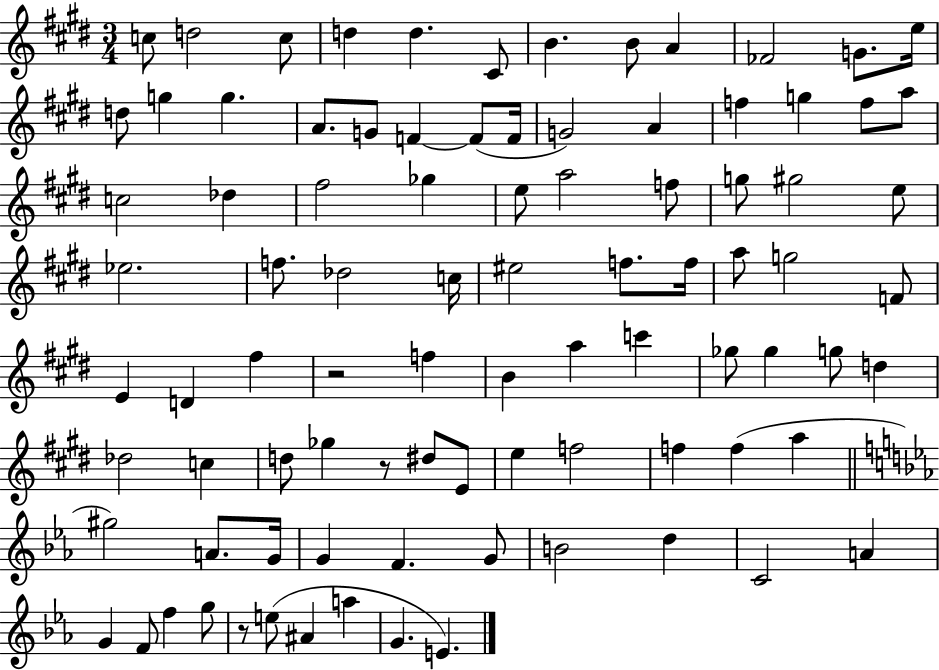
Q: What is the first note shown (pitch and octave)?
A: C5